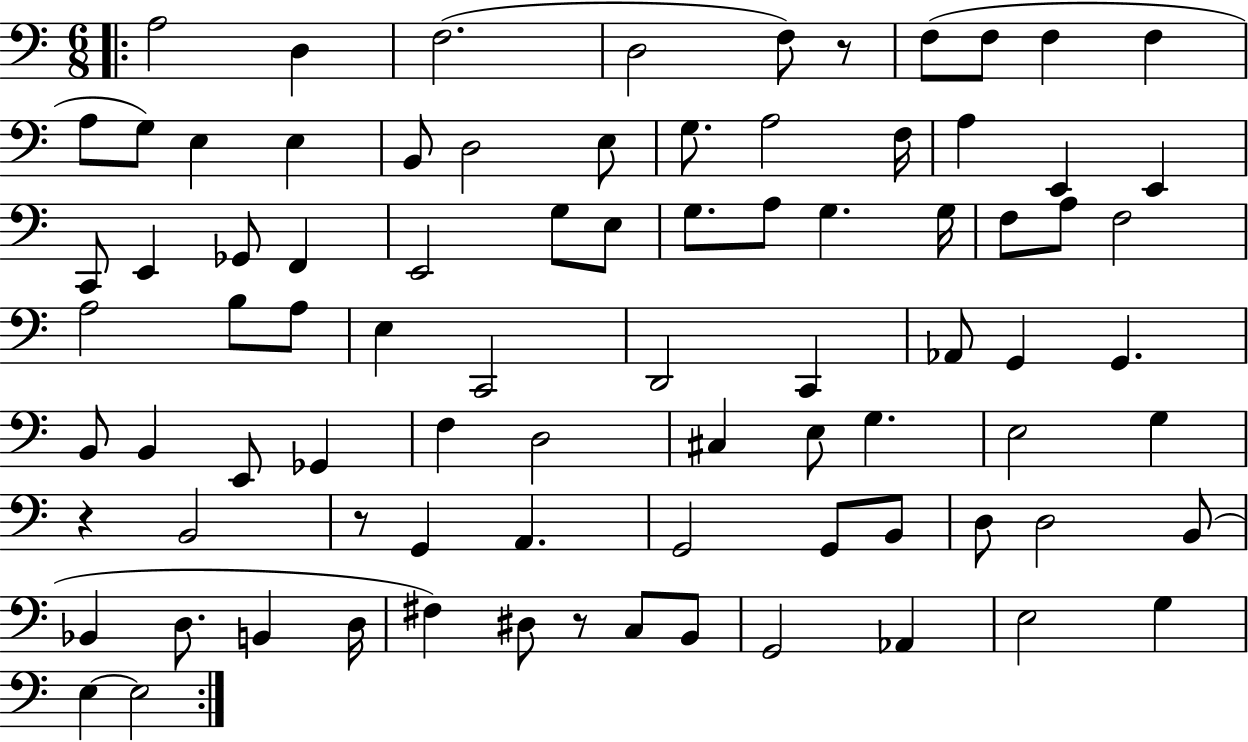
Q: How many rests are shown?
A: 4